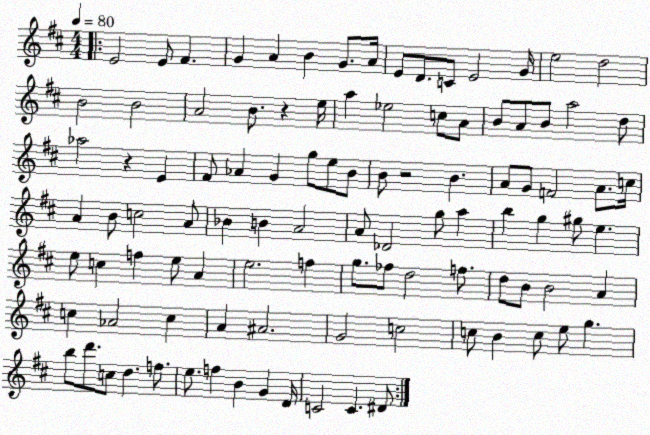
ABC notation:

X:1
T:
M:4/4
L:1/8
Q:1/4=80
K:D
|: E4 E F3 | G2 A2 B2 G3/2 A/2 | E D3/2 =C E4 G/2 | e4 d4 |
B4 B4 | A4 B3/2 z2 e/2 | a2 _e4 =c A | B A B a4 d |
_a4 z2 E2 | F _A2 G2 g e B | B z4 B3 | A G =F4 A3/2 =c/2 |
A2 B =c4 A | _B2 =B2 A4 | A _D4 g a2 | b2 g2 ^g e3 |
e =c2 =f2 e A2 | e6 =f2 | g3/2 _f d4 =f3/2 | d B B4 A2 |
=c2 _A4 =c2 | A2 ^A6 | G4 =c4 | =c B2 =c e g3 |
b d'3/2 =c d3 =f3/2 | e3/2 =f2 B2 G2 D/2 | =C4 =C3 ^D :|